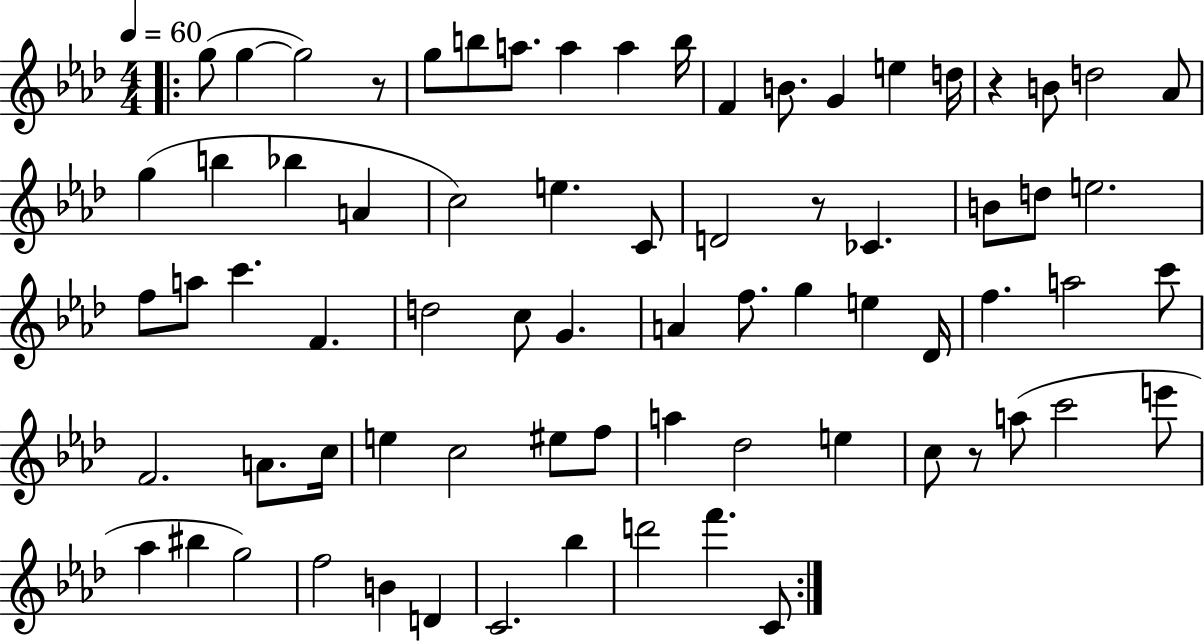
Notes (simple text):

G5/e G5/q G5/h R/e G5/e B5/e A5/e. A5/q A5/q B5/s F4/q B4/e. G4/q E5/q D5/s R/q B4/e D5/h Ab4/e G5/q B5/q Bb5/q A4/q C5/h E5/q. C4/e D4/h R/e Cb4/q. B4/e D5/e E5/h. F5/e A5/e C6/q. F4/q. D5/h C5/e G4/q. A4/q F5/e. G5/q E5/q Db4/s F5/q. A5/h C6/e F4/h. A4/e. C5/s E5/q C5/h E#5/e F5/e A5/q Db5/h E5/q C5/e R/e A5/e C6/h E6/e Ab5/q B#5/q G5/h F5/h B4/q D4/q C4/h. Bb5/q D6/h F6/q. C4/e